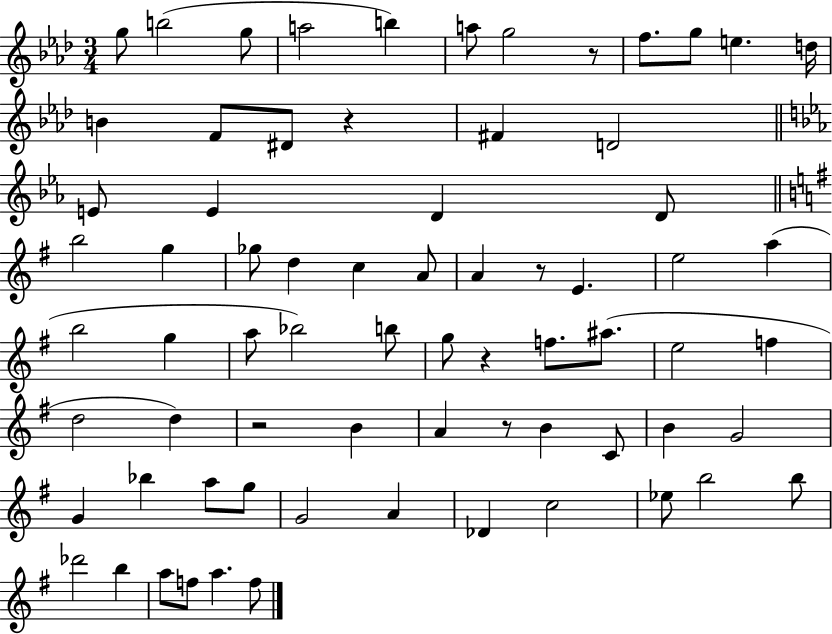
{
  \clef treble
  \numericTimeSignature
  \time 3/4
  \key aes \major
  g''8 b''2( g''8 | a''2 b''4) | a''8 g''2 r8 | f''8. g''8 e''4. d''16 | \break b'4 f'8 dis'8 r4 | fis'4 d'2 | \bar "||" \break \key c \minor e'8 e'4 d'4 d'8 | \bar "||" \break \key g \major b''2 g''4 | ges''8 d''4 c''4 a'8 | a'4 r8 e'4. | e''2 a''4( | \break b''2 g''4 | a''8 bes''2) b''8 | g''8 r4 f''8. ais''8.( | e''2 f''4 | \break d''2 d''4) | r2 b'4 | a'4 r8 b'4 c'8 | b'4 g'2 | \break g'4 bes''4 a''8 g''8 | g'2 a'4 | des'4 c''2 | ees''8 b''2 b''8 | \break des'''2 b''4 | a''8 f''8 a''4. f''8 | \bar "|."
}